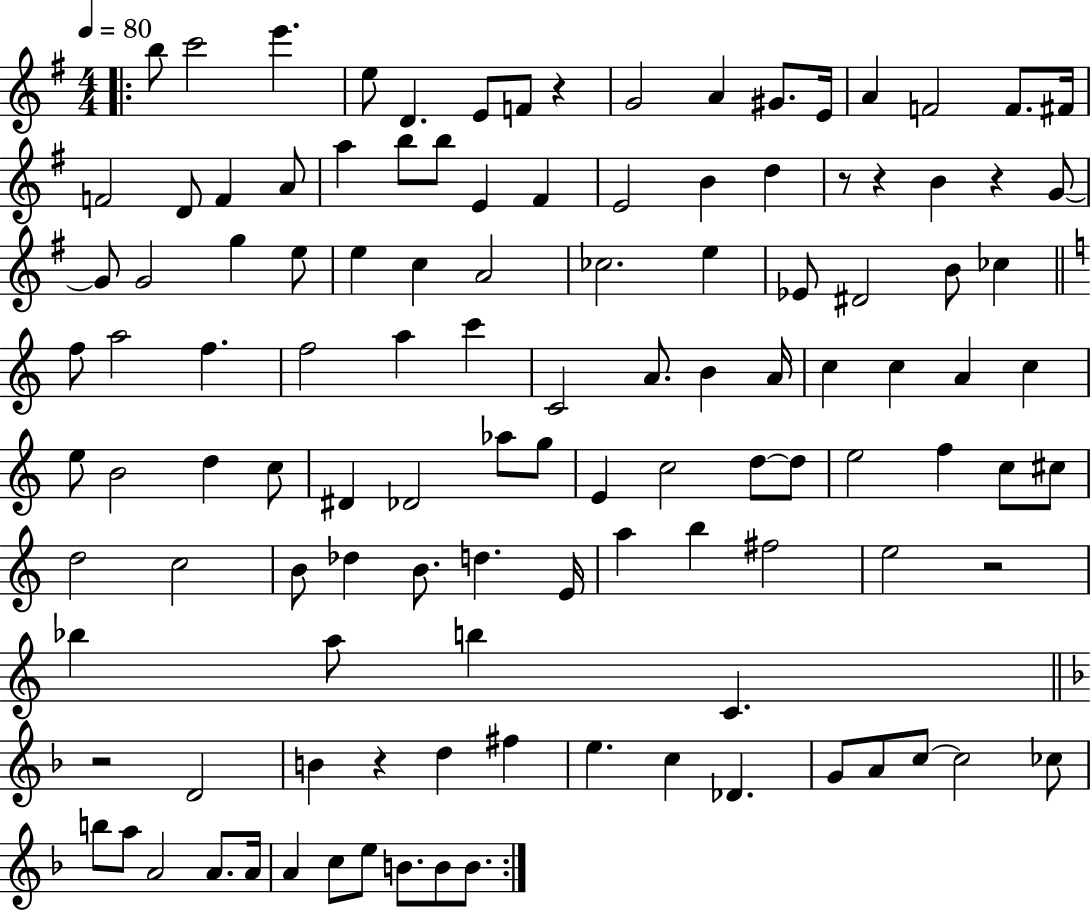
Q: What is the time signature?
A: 4/4